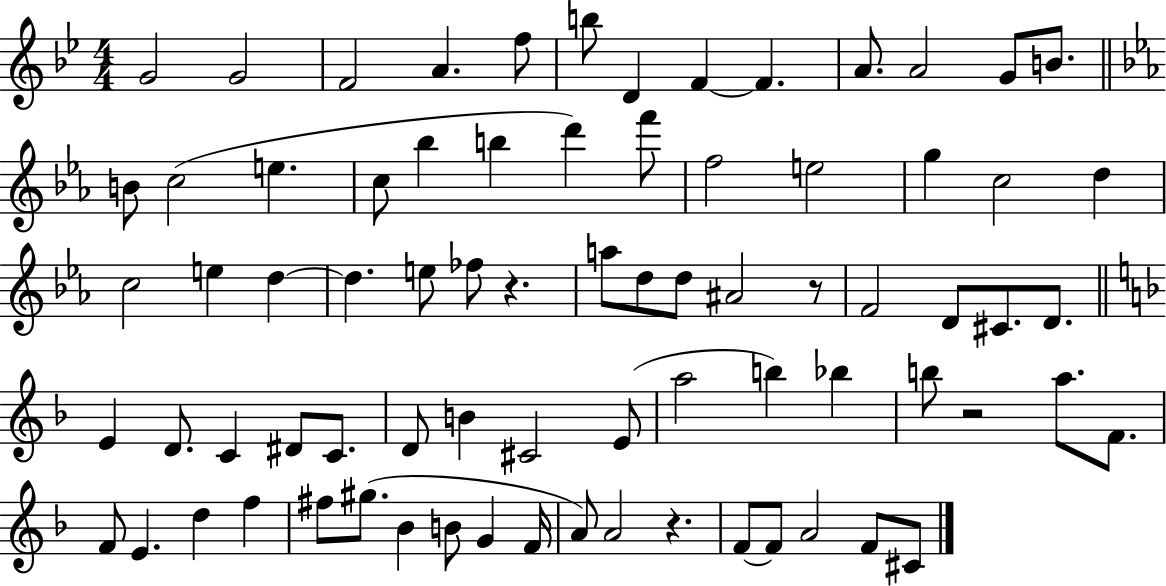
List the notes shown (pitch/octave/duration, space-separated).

G4/h G4/h F4/h A4/q. F5/e B5/e D4/q F4/q F4/q. A4/e. A4/h G4/e B4/e. B4/e C5/h E5/q. C5/e Bb5/q B5/q D6/q F6/e F5/h E5/h G5/q C5/h D5/q C5/h E5/q D5/q D5/q. E5/e Fb5/e R/q. A5/e D5/e D5/e A#4/h R/e F4/h D4/e C#4/e. D4/e. E4/q D4/e. C4/q D#4/e C4/e. D4/e B4/q C#4/h E4/e A5/h B5/q Bb5/q B5/e R/h A5/e. F4/e. F4/e E4/q. D5/q F5/q F#5/e G#5/e. Bb4/q B4/e G4/q F4/s A4/e A4/h R/q. F4/e F4/e A4/h F4/e C#4/e